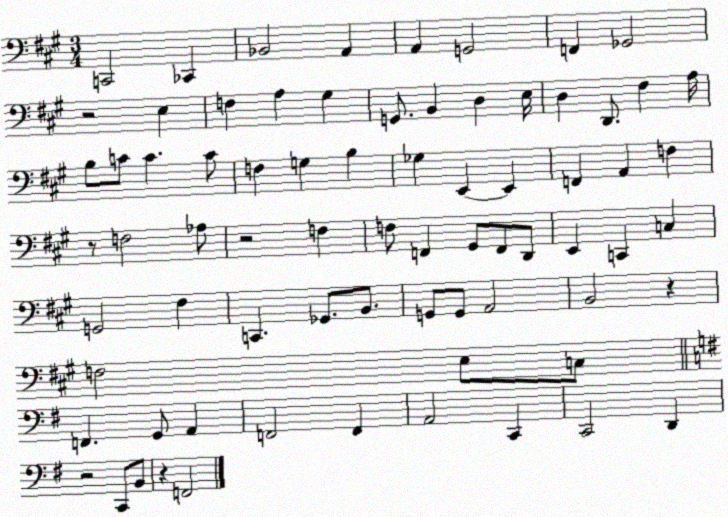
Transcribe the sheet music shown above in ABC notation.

X:1
T:
M:3/4
L:1/8
K:A clef=bass
=C,,4 _C,,2 | _B,,4 A,,2 | A,,2 =G,,4 | =F,,2 _G,,4 |
z4 E,2 | =F,2 A,2 G,2 | =G,,3/2 B,,2 D,2 E,/2 | D,2 D,,3/2 F,2 A,/2 |
B, =C =C3 =C | =F,2 =G,2 B,2 | _G,2 E,,2- E,,2 | =F,,2 A,,2 =F,2 |
z =F,4 _A, | z4 =F,2 | =F, =F,,2 G,, =F,, D,, | E,,2 =C,,2 =C,2 |
=G,,4 F,2 | =C,,3 _G,,3/2 B,,3/2 | =G,, =G,, A,,4 | B,,4 z2 |
=F,4 E, =C, ||
K:G clef=bass
=F,,3 G,, A,,2 | =F,,4 =F,,2 | A,,4 C,,2 | C,,4 D,,2 |
z4 C,, B,, | z2 =F,,4 |]